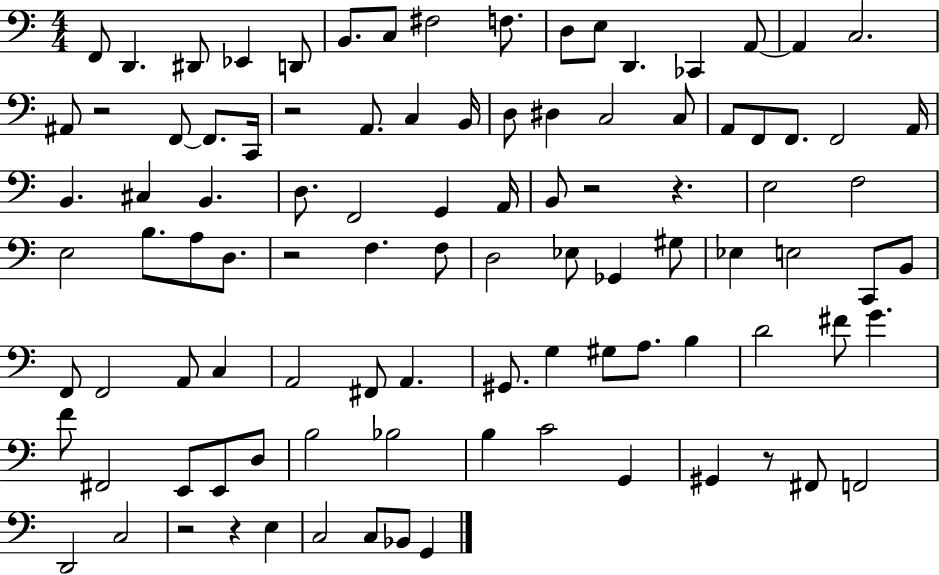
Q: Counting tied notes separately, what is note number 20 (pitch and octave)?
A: C2